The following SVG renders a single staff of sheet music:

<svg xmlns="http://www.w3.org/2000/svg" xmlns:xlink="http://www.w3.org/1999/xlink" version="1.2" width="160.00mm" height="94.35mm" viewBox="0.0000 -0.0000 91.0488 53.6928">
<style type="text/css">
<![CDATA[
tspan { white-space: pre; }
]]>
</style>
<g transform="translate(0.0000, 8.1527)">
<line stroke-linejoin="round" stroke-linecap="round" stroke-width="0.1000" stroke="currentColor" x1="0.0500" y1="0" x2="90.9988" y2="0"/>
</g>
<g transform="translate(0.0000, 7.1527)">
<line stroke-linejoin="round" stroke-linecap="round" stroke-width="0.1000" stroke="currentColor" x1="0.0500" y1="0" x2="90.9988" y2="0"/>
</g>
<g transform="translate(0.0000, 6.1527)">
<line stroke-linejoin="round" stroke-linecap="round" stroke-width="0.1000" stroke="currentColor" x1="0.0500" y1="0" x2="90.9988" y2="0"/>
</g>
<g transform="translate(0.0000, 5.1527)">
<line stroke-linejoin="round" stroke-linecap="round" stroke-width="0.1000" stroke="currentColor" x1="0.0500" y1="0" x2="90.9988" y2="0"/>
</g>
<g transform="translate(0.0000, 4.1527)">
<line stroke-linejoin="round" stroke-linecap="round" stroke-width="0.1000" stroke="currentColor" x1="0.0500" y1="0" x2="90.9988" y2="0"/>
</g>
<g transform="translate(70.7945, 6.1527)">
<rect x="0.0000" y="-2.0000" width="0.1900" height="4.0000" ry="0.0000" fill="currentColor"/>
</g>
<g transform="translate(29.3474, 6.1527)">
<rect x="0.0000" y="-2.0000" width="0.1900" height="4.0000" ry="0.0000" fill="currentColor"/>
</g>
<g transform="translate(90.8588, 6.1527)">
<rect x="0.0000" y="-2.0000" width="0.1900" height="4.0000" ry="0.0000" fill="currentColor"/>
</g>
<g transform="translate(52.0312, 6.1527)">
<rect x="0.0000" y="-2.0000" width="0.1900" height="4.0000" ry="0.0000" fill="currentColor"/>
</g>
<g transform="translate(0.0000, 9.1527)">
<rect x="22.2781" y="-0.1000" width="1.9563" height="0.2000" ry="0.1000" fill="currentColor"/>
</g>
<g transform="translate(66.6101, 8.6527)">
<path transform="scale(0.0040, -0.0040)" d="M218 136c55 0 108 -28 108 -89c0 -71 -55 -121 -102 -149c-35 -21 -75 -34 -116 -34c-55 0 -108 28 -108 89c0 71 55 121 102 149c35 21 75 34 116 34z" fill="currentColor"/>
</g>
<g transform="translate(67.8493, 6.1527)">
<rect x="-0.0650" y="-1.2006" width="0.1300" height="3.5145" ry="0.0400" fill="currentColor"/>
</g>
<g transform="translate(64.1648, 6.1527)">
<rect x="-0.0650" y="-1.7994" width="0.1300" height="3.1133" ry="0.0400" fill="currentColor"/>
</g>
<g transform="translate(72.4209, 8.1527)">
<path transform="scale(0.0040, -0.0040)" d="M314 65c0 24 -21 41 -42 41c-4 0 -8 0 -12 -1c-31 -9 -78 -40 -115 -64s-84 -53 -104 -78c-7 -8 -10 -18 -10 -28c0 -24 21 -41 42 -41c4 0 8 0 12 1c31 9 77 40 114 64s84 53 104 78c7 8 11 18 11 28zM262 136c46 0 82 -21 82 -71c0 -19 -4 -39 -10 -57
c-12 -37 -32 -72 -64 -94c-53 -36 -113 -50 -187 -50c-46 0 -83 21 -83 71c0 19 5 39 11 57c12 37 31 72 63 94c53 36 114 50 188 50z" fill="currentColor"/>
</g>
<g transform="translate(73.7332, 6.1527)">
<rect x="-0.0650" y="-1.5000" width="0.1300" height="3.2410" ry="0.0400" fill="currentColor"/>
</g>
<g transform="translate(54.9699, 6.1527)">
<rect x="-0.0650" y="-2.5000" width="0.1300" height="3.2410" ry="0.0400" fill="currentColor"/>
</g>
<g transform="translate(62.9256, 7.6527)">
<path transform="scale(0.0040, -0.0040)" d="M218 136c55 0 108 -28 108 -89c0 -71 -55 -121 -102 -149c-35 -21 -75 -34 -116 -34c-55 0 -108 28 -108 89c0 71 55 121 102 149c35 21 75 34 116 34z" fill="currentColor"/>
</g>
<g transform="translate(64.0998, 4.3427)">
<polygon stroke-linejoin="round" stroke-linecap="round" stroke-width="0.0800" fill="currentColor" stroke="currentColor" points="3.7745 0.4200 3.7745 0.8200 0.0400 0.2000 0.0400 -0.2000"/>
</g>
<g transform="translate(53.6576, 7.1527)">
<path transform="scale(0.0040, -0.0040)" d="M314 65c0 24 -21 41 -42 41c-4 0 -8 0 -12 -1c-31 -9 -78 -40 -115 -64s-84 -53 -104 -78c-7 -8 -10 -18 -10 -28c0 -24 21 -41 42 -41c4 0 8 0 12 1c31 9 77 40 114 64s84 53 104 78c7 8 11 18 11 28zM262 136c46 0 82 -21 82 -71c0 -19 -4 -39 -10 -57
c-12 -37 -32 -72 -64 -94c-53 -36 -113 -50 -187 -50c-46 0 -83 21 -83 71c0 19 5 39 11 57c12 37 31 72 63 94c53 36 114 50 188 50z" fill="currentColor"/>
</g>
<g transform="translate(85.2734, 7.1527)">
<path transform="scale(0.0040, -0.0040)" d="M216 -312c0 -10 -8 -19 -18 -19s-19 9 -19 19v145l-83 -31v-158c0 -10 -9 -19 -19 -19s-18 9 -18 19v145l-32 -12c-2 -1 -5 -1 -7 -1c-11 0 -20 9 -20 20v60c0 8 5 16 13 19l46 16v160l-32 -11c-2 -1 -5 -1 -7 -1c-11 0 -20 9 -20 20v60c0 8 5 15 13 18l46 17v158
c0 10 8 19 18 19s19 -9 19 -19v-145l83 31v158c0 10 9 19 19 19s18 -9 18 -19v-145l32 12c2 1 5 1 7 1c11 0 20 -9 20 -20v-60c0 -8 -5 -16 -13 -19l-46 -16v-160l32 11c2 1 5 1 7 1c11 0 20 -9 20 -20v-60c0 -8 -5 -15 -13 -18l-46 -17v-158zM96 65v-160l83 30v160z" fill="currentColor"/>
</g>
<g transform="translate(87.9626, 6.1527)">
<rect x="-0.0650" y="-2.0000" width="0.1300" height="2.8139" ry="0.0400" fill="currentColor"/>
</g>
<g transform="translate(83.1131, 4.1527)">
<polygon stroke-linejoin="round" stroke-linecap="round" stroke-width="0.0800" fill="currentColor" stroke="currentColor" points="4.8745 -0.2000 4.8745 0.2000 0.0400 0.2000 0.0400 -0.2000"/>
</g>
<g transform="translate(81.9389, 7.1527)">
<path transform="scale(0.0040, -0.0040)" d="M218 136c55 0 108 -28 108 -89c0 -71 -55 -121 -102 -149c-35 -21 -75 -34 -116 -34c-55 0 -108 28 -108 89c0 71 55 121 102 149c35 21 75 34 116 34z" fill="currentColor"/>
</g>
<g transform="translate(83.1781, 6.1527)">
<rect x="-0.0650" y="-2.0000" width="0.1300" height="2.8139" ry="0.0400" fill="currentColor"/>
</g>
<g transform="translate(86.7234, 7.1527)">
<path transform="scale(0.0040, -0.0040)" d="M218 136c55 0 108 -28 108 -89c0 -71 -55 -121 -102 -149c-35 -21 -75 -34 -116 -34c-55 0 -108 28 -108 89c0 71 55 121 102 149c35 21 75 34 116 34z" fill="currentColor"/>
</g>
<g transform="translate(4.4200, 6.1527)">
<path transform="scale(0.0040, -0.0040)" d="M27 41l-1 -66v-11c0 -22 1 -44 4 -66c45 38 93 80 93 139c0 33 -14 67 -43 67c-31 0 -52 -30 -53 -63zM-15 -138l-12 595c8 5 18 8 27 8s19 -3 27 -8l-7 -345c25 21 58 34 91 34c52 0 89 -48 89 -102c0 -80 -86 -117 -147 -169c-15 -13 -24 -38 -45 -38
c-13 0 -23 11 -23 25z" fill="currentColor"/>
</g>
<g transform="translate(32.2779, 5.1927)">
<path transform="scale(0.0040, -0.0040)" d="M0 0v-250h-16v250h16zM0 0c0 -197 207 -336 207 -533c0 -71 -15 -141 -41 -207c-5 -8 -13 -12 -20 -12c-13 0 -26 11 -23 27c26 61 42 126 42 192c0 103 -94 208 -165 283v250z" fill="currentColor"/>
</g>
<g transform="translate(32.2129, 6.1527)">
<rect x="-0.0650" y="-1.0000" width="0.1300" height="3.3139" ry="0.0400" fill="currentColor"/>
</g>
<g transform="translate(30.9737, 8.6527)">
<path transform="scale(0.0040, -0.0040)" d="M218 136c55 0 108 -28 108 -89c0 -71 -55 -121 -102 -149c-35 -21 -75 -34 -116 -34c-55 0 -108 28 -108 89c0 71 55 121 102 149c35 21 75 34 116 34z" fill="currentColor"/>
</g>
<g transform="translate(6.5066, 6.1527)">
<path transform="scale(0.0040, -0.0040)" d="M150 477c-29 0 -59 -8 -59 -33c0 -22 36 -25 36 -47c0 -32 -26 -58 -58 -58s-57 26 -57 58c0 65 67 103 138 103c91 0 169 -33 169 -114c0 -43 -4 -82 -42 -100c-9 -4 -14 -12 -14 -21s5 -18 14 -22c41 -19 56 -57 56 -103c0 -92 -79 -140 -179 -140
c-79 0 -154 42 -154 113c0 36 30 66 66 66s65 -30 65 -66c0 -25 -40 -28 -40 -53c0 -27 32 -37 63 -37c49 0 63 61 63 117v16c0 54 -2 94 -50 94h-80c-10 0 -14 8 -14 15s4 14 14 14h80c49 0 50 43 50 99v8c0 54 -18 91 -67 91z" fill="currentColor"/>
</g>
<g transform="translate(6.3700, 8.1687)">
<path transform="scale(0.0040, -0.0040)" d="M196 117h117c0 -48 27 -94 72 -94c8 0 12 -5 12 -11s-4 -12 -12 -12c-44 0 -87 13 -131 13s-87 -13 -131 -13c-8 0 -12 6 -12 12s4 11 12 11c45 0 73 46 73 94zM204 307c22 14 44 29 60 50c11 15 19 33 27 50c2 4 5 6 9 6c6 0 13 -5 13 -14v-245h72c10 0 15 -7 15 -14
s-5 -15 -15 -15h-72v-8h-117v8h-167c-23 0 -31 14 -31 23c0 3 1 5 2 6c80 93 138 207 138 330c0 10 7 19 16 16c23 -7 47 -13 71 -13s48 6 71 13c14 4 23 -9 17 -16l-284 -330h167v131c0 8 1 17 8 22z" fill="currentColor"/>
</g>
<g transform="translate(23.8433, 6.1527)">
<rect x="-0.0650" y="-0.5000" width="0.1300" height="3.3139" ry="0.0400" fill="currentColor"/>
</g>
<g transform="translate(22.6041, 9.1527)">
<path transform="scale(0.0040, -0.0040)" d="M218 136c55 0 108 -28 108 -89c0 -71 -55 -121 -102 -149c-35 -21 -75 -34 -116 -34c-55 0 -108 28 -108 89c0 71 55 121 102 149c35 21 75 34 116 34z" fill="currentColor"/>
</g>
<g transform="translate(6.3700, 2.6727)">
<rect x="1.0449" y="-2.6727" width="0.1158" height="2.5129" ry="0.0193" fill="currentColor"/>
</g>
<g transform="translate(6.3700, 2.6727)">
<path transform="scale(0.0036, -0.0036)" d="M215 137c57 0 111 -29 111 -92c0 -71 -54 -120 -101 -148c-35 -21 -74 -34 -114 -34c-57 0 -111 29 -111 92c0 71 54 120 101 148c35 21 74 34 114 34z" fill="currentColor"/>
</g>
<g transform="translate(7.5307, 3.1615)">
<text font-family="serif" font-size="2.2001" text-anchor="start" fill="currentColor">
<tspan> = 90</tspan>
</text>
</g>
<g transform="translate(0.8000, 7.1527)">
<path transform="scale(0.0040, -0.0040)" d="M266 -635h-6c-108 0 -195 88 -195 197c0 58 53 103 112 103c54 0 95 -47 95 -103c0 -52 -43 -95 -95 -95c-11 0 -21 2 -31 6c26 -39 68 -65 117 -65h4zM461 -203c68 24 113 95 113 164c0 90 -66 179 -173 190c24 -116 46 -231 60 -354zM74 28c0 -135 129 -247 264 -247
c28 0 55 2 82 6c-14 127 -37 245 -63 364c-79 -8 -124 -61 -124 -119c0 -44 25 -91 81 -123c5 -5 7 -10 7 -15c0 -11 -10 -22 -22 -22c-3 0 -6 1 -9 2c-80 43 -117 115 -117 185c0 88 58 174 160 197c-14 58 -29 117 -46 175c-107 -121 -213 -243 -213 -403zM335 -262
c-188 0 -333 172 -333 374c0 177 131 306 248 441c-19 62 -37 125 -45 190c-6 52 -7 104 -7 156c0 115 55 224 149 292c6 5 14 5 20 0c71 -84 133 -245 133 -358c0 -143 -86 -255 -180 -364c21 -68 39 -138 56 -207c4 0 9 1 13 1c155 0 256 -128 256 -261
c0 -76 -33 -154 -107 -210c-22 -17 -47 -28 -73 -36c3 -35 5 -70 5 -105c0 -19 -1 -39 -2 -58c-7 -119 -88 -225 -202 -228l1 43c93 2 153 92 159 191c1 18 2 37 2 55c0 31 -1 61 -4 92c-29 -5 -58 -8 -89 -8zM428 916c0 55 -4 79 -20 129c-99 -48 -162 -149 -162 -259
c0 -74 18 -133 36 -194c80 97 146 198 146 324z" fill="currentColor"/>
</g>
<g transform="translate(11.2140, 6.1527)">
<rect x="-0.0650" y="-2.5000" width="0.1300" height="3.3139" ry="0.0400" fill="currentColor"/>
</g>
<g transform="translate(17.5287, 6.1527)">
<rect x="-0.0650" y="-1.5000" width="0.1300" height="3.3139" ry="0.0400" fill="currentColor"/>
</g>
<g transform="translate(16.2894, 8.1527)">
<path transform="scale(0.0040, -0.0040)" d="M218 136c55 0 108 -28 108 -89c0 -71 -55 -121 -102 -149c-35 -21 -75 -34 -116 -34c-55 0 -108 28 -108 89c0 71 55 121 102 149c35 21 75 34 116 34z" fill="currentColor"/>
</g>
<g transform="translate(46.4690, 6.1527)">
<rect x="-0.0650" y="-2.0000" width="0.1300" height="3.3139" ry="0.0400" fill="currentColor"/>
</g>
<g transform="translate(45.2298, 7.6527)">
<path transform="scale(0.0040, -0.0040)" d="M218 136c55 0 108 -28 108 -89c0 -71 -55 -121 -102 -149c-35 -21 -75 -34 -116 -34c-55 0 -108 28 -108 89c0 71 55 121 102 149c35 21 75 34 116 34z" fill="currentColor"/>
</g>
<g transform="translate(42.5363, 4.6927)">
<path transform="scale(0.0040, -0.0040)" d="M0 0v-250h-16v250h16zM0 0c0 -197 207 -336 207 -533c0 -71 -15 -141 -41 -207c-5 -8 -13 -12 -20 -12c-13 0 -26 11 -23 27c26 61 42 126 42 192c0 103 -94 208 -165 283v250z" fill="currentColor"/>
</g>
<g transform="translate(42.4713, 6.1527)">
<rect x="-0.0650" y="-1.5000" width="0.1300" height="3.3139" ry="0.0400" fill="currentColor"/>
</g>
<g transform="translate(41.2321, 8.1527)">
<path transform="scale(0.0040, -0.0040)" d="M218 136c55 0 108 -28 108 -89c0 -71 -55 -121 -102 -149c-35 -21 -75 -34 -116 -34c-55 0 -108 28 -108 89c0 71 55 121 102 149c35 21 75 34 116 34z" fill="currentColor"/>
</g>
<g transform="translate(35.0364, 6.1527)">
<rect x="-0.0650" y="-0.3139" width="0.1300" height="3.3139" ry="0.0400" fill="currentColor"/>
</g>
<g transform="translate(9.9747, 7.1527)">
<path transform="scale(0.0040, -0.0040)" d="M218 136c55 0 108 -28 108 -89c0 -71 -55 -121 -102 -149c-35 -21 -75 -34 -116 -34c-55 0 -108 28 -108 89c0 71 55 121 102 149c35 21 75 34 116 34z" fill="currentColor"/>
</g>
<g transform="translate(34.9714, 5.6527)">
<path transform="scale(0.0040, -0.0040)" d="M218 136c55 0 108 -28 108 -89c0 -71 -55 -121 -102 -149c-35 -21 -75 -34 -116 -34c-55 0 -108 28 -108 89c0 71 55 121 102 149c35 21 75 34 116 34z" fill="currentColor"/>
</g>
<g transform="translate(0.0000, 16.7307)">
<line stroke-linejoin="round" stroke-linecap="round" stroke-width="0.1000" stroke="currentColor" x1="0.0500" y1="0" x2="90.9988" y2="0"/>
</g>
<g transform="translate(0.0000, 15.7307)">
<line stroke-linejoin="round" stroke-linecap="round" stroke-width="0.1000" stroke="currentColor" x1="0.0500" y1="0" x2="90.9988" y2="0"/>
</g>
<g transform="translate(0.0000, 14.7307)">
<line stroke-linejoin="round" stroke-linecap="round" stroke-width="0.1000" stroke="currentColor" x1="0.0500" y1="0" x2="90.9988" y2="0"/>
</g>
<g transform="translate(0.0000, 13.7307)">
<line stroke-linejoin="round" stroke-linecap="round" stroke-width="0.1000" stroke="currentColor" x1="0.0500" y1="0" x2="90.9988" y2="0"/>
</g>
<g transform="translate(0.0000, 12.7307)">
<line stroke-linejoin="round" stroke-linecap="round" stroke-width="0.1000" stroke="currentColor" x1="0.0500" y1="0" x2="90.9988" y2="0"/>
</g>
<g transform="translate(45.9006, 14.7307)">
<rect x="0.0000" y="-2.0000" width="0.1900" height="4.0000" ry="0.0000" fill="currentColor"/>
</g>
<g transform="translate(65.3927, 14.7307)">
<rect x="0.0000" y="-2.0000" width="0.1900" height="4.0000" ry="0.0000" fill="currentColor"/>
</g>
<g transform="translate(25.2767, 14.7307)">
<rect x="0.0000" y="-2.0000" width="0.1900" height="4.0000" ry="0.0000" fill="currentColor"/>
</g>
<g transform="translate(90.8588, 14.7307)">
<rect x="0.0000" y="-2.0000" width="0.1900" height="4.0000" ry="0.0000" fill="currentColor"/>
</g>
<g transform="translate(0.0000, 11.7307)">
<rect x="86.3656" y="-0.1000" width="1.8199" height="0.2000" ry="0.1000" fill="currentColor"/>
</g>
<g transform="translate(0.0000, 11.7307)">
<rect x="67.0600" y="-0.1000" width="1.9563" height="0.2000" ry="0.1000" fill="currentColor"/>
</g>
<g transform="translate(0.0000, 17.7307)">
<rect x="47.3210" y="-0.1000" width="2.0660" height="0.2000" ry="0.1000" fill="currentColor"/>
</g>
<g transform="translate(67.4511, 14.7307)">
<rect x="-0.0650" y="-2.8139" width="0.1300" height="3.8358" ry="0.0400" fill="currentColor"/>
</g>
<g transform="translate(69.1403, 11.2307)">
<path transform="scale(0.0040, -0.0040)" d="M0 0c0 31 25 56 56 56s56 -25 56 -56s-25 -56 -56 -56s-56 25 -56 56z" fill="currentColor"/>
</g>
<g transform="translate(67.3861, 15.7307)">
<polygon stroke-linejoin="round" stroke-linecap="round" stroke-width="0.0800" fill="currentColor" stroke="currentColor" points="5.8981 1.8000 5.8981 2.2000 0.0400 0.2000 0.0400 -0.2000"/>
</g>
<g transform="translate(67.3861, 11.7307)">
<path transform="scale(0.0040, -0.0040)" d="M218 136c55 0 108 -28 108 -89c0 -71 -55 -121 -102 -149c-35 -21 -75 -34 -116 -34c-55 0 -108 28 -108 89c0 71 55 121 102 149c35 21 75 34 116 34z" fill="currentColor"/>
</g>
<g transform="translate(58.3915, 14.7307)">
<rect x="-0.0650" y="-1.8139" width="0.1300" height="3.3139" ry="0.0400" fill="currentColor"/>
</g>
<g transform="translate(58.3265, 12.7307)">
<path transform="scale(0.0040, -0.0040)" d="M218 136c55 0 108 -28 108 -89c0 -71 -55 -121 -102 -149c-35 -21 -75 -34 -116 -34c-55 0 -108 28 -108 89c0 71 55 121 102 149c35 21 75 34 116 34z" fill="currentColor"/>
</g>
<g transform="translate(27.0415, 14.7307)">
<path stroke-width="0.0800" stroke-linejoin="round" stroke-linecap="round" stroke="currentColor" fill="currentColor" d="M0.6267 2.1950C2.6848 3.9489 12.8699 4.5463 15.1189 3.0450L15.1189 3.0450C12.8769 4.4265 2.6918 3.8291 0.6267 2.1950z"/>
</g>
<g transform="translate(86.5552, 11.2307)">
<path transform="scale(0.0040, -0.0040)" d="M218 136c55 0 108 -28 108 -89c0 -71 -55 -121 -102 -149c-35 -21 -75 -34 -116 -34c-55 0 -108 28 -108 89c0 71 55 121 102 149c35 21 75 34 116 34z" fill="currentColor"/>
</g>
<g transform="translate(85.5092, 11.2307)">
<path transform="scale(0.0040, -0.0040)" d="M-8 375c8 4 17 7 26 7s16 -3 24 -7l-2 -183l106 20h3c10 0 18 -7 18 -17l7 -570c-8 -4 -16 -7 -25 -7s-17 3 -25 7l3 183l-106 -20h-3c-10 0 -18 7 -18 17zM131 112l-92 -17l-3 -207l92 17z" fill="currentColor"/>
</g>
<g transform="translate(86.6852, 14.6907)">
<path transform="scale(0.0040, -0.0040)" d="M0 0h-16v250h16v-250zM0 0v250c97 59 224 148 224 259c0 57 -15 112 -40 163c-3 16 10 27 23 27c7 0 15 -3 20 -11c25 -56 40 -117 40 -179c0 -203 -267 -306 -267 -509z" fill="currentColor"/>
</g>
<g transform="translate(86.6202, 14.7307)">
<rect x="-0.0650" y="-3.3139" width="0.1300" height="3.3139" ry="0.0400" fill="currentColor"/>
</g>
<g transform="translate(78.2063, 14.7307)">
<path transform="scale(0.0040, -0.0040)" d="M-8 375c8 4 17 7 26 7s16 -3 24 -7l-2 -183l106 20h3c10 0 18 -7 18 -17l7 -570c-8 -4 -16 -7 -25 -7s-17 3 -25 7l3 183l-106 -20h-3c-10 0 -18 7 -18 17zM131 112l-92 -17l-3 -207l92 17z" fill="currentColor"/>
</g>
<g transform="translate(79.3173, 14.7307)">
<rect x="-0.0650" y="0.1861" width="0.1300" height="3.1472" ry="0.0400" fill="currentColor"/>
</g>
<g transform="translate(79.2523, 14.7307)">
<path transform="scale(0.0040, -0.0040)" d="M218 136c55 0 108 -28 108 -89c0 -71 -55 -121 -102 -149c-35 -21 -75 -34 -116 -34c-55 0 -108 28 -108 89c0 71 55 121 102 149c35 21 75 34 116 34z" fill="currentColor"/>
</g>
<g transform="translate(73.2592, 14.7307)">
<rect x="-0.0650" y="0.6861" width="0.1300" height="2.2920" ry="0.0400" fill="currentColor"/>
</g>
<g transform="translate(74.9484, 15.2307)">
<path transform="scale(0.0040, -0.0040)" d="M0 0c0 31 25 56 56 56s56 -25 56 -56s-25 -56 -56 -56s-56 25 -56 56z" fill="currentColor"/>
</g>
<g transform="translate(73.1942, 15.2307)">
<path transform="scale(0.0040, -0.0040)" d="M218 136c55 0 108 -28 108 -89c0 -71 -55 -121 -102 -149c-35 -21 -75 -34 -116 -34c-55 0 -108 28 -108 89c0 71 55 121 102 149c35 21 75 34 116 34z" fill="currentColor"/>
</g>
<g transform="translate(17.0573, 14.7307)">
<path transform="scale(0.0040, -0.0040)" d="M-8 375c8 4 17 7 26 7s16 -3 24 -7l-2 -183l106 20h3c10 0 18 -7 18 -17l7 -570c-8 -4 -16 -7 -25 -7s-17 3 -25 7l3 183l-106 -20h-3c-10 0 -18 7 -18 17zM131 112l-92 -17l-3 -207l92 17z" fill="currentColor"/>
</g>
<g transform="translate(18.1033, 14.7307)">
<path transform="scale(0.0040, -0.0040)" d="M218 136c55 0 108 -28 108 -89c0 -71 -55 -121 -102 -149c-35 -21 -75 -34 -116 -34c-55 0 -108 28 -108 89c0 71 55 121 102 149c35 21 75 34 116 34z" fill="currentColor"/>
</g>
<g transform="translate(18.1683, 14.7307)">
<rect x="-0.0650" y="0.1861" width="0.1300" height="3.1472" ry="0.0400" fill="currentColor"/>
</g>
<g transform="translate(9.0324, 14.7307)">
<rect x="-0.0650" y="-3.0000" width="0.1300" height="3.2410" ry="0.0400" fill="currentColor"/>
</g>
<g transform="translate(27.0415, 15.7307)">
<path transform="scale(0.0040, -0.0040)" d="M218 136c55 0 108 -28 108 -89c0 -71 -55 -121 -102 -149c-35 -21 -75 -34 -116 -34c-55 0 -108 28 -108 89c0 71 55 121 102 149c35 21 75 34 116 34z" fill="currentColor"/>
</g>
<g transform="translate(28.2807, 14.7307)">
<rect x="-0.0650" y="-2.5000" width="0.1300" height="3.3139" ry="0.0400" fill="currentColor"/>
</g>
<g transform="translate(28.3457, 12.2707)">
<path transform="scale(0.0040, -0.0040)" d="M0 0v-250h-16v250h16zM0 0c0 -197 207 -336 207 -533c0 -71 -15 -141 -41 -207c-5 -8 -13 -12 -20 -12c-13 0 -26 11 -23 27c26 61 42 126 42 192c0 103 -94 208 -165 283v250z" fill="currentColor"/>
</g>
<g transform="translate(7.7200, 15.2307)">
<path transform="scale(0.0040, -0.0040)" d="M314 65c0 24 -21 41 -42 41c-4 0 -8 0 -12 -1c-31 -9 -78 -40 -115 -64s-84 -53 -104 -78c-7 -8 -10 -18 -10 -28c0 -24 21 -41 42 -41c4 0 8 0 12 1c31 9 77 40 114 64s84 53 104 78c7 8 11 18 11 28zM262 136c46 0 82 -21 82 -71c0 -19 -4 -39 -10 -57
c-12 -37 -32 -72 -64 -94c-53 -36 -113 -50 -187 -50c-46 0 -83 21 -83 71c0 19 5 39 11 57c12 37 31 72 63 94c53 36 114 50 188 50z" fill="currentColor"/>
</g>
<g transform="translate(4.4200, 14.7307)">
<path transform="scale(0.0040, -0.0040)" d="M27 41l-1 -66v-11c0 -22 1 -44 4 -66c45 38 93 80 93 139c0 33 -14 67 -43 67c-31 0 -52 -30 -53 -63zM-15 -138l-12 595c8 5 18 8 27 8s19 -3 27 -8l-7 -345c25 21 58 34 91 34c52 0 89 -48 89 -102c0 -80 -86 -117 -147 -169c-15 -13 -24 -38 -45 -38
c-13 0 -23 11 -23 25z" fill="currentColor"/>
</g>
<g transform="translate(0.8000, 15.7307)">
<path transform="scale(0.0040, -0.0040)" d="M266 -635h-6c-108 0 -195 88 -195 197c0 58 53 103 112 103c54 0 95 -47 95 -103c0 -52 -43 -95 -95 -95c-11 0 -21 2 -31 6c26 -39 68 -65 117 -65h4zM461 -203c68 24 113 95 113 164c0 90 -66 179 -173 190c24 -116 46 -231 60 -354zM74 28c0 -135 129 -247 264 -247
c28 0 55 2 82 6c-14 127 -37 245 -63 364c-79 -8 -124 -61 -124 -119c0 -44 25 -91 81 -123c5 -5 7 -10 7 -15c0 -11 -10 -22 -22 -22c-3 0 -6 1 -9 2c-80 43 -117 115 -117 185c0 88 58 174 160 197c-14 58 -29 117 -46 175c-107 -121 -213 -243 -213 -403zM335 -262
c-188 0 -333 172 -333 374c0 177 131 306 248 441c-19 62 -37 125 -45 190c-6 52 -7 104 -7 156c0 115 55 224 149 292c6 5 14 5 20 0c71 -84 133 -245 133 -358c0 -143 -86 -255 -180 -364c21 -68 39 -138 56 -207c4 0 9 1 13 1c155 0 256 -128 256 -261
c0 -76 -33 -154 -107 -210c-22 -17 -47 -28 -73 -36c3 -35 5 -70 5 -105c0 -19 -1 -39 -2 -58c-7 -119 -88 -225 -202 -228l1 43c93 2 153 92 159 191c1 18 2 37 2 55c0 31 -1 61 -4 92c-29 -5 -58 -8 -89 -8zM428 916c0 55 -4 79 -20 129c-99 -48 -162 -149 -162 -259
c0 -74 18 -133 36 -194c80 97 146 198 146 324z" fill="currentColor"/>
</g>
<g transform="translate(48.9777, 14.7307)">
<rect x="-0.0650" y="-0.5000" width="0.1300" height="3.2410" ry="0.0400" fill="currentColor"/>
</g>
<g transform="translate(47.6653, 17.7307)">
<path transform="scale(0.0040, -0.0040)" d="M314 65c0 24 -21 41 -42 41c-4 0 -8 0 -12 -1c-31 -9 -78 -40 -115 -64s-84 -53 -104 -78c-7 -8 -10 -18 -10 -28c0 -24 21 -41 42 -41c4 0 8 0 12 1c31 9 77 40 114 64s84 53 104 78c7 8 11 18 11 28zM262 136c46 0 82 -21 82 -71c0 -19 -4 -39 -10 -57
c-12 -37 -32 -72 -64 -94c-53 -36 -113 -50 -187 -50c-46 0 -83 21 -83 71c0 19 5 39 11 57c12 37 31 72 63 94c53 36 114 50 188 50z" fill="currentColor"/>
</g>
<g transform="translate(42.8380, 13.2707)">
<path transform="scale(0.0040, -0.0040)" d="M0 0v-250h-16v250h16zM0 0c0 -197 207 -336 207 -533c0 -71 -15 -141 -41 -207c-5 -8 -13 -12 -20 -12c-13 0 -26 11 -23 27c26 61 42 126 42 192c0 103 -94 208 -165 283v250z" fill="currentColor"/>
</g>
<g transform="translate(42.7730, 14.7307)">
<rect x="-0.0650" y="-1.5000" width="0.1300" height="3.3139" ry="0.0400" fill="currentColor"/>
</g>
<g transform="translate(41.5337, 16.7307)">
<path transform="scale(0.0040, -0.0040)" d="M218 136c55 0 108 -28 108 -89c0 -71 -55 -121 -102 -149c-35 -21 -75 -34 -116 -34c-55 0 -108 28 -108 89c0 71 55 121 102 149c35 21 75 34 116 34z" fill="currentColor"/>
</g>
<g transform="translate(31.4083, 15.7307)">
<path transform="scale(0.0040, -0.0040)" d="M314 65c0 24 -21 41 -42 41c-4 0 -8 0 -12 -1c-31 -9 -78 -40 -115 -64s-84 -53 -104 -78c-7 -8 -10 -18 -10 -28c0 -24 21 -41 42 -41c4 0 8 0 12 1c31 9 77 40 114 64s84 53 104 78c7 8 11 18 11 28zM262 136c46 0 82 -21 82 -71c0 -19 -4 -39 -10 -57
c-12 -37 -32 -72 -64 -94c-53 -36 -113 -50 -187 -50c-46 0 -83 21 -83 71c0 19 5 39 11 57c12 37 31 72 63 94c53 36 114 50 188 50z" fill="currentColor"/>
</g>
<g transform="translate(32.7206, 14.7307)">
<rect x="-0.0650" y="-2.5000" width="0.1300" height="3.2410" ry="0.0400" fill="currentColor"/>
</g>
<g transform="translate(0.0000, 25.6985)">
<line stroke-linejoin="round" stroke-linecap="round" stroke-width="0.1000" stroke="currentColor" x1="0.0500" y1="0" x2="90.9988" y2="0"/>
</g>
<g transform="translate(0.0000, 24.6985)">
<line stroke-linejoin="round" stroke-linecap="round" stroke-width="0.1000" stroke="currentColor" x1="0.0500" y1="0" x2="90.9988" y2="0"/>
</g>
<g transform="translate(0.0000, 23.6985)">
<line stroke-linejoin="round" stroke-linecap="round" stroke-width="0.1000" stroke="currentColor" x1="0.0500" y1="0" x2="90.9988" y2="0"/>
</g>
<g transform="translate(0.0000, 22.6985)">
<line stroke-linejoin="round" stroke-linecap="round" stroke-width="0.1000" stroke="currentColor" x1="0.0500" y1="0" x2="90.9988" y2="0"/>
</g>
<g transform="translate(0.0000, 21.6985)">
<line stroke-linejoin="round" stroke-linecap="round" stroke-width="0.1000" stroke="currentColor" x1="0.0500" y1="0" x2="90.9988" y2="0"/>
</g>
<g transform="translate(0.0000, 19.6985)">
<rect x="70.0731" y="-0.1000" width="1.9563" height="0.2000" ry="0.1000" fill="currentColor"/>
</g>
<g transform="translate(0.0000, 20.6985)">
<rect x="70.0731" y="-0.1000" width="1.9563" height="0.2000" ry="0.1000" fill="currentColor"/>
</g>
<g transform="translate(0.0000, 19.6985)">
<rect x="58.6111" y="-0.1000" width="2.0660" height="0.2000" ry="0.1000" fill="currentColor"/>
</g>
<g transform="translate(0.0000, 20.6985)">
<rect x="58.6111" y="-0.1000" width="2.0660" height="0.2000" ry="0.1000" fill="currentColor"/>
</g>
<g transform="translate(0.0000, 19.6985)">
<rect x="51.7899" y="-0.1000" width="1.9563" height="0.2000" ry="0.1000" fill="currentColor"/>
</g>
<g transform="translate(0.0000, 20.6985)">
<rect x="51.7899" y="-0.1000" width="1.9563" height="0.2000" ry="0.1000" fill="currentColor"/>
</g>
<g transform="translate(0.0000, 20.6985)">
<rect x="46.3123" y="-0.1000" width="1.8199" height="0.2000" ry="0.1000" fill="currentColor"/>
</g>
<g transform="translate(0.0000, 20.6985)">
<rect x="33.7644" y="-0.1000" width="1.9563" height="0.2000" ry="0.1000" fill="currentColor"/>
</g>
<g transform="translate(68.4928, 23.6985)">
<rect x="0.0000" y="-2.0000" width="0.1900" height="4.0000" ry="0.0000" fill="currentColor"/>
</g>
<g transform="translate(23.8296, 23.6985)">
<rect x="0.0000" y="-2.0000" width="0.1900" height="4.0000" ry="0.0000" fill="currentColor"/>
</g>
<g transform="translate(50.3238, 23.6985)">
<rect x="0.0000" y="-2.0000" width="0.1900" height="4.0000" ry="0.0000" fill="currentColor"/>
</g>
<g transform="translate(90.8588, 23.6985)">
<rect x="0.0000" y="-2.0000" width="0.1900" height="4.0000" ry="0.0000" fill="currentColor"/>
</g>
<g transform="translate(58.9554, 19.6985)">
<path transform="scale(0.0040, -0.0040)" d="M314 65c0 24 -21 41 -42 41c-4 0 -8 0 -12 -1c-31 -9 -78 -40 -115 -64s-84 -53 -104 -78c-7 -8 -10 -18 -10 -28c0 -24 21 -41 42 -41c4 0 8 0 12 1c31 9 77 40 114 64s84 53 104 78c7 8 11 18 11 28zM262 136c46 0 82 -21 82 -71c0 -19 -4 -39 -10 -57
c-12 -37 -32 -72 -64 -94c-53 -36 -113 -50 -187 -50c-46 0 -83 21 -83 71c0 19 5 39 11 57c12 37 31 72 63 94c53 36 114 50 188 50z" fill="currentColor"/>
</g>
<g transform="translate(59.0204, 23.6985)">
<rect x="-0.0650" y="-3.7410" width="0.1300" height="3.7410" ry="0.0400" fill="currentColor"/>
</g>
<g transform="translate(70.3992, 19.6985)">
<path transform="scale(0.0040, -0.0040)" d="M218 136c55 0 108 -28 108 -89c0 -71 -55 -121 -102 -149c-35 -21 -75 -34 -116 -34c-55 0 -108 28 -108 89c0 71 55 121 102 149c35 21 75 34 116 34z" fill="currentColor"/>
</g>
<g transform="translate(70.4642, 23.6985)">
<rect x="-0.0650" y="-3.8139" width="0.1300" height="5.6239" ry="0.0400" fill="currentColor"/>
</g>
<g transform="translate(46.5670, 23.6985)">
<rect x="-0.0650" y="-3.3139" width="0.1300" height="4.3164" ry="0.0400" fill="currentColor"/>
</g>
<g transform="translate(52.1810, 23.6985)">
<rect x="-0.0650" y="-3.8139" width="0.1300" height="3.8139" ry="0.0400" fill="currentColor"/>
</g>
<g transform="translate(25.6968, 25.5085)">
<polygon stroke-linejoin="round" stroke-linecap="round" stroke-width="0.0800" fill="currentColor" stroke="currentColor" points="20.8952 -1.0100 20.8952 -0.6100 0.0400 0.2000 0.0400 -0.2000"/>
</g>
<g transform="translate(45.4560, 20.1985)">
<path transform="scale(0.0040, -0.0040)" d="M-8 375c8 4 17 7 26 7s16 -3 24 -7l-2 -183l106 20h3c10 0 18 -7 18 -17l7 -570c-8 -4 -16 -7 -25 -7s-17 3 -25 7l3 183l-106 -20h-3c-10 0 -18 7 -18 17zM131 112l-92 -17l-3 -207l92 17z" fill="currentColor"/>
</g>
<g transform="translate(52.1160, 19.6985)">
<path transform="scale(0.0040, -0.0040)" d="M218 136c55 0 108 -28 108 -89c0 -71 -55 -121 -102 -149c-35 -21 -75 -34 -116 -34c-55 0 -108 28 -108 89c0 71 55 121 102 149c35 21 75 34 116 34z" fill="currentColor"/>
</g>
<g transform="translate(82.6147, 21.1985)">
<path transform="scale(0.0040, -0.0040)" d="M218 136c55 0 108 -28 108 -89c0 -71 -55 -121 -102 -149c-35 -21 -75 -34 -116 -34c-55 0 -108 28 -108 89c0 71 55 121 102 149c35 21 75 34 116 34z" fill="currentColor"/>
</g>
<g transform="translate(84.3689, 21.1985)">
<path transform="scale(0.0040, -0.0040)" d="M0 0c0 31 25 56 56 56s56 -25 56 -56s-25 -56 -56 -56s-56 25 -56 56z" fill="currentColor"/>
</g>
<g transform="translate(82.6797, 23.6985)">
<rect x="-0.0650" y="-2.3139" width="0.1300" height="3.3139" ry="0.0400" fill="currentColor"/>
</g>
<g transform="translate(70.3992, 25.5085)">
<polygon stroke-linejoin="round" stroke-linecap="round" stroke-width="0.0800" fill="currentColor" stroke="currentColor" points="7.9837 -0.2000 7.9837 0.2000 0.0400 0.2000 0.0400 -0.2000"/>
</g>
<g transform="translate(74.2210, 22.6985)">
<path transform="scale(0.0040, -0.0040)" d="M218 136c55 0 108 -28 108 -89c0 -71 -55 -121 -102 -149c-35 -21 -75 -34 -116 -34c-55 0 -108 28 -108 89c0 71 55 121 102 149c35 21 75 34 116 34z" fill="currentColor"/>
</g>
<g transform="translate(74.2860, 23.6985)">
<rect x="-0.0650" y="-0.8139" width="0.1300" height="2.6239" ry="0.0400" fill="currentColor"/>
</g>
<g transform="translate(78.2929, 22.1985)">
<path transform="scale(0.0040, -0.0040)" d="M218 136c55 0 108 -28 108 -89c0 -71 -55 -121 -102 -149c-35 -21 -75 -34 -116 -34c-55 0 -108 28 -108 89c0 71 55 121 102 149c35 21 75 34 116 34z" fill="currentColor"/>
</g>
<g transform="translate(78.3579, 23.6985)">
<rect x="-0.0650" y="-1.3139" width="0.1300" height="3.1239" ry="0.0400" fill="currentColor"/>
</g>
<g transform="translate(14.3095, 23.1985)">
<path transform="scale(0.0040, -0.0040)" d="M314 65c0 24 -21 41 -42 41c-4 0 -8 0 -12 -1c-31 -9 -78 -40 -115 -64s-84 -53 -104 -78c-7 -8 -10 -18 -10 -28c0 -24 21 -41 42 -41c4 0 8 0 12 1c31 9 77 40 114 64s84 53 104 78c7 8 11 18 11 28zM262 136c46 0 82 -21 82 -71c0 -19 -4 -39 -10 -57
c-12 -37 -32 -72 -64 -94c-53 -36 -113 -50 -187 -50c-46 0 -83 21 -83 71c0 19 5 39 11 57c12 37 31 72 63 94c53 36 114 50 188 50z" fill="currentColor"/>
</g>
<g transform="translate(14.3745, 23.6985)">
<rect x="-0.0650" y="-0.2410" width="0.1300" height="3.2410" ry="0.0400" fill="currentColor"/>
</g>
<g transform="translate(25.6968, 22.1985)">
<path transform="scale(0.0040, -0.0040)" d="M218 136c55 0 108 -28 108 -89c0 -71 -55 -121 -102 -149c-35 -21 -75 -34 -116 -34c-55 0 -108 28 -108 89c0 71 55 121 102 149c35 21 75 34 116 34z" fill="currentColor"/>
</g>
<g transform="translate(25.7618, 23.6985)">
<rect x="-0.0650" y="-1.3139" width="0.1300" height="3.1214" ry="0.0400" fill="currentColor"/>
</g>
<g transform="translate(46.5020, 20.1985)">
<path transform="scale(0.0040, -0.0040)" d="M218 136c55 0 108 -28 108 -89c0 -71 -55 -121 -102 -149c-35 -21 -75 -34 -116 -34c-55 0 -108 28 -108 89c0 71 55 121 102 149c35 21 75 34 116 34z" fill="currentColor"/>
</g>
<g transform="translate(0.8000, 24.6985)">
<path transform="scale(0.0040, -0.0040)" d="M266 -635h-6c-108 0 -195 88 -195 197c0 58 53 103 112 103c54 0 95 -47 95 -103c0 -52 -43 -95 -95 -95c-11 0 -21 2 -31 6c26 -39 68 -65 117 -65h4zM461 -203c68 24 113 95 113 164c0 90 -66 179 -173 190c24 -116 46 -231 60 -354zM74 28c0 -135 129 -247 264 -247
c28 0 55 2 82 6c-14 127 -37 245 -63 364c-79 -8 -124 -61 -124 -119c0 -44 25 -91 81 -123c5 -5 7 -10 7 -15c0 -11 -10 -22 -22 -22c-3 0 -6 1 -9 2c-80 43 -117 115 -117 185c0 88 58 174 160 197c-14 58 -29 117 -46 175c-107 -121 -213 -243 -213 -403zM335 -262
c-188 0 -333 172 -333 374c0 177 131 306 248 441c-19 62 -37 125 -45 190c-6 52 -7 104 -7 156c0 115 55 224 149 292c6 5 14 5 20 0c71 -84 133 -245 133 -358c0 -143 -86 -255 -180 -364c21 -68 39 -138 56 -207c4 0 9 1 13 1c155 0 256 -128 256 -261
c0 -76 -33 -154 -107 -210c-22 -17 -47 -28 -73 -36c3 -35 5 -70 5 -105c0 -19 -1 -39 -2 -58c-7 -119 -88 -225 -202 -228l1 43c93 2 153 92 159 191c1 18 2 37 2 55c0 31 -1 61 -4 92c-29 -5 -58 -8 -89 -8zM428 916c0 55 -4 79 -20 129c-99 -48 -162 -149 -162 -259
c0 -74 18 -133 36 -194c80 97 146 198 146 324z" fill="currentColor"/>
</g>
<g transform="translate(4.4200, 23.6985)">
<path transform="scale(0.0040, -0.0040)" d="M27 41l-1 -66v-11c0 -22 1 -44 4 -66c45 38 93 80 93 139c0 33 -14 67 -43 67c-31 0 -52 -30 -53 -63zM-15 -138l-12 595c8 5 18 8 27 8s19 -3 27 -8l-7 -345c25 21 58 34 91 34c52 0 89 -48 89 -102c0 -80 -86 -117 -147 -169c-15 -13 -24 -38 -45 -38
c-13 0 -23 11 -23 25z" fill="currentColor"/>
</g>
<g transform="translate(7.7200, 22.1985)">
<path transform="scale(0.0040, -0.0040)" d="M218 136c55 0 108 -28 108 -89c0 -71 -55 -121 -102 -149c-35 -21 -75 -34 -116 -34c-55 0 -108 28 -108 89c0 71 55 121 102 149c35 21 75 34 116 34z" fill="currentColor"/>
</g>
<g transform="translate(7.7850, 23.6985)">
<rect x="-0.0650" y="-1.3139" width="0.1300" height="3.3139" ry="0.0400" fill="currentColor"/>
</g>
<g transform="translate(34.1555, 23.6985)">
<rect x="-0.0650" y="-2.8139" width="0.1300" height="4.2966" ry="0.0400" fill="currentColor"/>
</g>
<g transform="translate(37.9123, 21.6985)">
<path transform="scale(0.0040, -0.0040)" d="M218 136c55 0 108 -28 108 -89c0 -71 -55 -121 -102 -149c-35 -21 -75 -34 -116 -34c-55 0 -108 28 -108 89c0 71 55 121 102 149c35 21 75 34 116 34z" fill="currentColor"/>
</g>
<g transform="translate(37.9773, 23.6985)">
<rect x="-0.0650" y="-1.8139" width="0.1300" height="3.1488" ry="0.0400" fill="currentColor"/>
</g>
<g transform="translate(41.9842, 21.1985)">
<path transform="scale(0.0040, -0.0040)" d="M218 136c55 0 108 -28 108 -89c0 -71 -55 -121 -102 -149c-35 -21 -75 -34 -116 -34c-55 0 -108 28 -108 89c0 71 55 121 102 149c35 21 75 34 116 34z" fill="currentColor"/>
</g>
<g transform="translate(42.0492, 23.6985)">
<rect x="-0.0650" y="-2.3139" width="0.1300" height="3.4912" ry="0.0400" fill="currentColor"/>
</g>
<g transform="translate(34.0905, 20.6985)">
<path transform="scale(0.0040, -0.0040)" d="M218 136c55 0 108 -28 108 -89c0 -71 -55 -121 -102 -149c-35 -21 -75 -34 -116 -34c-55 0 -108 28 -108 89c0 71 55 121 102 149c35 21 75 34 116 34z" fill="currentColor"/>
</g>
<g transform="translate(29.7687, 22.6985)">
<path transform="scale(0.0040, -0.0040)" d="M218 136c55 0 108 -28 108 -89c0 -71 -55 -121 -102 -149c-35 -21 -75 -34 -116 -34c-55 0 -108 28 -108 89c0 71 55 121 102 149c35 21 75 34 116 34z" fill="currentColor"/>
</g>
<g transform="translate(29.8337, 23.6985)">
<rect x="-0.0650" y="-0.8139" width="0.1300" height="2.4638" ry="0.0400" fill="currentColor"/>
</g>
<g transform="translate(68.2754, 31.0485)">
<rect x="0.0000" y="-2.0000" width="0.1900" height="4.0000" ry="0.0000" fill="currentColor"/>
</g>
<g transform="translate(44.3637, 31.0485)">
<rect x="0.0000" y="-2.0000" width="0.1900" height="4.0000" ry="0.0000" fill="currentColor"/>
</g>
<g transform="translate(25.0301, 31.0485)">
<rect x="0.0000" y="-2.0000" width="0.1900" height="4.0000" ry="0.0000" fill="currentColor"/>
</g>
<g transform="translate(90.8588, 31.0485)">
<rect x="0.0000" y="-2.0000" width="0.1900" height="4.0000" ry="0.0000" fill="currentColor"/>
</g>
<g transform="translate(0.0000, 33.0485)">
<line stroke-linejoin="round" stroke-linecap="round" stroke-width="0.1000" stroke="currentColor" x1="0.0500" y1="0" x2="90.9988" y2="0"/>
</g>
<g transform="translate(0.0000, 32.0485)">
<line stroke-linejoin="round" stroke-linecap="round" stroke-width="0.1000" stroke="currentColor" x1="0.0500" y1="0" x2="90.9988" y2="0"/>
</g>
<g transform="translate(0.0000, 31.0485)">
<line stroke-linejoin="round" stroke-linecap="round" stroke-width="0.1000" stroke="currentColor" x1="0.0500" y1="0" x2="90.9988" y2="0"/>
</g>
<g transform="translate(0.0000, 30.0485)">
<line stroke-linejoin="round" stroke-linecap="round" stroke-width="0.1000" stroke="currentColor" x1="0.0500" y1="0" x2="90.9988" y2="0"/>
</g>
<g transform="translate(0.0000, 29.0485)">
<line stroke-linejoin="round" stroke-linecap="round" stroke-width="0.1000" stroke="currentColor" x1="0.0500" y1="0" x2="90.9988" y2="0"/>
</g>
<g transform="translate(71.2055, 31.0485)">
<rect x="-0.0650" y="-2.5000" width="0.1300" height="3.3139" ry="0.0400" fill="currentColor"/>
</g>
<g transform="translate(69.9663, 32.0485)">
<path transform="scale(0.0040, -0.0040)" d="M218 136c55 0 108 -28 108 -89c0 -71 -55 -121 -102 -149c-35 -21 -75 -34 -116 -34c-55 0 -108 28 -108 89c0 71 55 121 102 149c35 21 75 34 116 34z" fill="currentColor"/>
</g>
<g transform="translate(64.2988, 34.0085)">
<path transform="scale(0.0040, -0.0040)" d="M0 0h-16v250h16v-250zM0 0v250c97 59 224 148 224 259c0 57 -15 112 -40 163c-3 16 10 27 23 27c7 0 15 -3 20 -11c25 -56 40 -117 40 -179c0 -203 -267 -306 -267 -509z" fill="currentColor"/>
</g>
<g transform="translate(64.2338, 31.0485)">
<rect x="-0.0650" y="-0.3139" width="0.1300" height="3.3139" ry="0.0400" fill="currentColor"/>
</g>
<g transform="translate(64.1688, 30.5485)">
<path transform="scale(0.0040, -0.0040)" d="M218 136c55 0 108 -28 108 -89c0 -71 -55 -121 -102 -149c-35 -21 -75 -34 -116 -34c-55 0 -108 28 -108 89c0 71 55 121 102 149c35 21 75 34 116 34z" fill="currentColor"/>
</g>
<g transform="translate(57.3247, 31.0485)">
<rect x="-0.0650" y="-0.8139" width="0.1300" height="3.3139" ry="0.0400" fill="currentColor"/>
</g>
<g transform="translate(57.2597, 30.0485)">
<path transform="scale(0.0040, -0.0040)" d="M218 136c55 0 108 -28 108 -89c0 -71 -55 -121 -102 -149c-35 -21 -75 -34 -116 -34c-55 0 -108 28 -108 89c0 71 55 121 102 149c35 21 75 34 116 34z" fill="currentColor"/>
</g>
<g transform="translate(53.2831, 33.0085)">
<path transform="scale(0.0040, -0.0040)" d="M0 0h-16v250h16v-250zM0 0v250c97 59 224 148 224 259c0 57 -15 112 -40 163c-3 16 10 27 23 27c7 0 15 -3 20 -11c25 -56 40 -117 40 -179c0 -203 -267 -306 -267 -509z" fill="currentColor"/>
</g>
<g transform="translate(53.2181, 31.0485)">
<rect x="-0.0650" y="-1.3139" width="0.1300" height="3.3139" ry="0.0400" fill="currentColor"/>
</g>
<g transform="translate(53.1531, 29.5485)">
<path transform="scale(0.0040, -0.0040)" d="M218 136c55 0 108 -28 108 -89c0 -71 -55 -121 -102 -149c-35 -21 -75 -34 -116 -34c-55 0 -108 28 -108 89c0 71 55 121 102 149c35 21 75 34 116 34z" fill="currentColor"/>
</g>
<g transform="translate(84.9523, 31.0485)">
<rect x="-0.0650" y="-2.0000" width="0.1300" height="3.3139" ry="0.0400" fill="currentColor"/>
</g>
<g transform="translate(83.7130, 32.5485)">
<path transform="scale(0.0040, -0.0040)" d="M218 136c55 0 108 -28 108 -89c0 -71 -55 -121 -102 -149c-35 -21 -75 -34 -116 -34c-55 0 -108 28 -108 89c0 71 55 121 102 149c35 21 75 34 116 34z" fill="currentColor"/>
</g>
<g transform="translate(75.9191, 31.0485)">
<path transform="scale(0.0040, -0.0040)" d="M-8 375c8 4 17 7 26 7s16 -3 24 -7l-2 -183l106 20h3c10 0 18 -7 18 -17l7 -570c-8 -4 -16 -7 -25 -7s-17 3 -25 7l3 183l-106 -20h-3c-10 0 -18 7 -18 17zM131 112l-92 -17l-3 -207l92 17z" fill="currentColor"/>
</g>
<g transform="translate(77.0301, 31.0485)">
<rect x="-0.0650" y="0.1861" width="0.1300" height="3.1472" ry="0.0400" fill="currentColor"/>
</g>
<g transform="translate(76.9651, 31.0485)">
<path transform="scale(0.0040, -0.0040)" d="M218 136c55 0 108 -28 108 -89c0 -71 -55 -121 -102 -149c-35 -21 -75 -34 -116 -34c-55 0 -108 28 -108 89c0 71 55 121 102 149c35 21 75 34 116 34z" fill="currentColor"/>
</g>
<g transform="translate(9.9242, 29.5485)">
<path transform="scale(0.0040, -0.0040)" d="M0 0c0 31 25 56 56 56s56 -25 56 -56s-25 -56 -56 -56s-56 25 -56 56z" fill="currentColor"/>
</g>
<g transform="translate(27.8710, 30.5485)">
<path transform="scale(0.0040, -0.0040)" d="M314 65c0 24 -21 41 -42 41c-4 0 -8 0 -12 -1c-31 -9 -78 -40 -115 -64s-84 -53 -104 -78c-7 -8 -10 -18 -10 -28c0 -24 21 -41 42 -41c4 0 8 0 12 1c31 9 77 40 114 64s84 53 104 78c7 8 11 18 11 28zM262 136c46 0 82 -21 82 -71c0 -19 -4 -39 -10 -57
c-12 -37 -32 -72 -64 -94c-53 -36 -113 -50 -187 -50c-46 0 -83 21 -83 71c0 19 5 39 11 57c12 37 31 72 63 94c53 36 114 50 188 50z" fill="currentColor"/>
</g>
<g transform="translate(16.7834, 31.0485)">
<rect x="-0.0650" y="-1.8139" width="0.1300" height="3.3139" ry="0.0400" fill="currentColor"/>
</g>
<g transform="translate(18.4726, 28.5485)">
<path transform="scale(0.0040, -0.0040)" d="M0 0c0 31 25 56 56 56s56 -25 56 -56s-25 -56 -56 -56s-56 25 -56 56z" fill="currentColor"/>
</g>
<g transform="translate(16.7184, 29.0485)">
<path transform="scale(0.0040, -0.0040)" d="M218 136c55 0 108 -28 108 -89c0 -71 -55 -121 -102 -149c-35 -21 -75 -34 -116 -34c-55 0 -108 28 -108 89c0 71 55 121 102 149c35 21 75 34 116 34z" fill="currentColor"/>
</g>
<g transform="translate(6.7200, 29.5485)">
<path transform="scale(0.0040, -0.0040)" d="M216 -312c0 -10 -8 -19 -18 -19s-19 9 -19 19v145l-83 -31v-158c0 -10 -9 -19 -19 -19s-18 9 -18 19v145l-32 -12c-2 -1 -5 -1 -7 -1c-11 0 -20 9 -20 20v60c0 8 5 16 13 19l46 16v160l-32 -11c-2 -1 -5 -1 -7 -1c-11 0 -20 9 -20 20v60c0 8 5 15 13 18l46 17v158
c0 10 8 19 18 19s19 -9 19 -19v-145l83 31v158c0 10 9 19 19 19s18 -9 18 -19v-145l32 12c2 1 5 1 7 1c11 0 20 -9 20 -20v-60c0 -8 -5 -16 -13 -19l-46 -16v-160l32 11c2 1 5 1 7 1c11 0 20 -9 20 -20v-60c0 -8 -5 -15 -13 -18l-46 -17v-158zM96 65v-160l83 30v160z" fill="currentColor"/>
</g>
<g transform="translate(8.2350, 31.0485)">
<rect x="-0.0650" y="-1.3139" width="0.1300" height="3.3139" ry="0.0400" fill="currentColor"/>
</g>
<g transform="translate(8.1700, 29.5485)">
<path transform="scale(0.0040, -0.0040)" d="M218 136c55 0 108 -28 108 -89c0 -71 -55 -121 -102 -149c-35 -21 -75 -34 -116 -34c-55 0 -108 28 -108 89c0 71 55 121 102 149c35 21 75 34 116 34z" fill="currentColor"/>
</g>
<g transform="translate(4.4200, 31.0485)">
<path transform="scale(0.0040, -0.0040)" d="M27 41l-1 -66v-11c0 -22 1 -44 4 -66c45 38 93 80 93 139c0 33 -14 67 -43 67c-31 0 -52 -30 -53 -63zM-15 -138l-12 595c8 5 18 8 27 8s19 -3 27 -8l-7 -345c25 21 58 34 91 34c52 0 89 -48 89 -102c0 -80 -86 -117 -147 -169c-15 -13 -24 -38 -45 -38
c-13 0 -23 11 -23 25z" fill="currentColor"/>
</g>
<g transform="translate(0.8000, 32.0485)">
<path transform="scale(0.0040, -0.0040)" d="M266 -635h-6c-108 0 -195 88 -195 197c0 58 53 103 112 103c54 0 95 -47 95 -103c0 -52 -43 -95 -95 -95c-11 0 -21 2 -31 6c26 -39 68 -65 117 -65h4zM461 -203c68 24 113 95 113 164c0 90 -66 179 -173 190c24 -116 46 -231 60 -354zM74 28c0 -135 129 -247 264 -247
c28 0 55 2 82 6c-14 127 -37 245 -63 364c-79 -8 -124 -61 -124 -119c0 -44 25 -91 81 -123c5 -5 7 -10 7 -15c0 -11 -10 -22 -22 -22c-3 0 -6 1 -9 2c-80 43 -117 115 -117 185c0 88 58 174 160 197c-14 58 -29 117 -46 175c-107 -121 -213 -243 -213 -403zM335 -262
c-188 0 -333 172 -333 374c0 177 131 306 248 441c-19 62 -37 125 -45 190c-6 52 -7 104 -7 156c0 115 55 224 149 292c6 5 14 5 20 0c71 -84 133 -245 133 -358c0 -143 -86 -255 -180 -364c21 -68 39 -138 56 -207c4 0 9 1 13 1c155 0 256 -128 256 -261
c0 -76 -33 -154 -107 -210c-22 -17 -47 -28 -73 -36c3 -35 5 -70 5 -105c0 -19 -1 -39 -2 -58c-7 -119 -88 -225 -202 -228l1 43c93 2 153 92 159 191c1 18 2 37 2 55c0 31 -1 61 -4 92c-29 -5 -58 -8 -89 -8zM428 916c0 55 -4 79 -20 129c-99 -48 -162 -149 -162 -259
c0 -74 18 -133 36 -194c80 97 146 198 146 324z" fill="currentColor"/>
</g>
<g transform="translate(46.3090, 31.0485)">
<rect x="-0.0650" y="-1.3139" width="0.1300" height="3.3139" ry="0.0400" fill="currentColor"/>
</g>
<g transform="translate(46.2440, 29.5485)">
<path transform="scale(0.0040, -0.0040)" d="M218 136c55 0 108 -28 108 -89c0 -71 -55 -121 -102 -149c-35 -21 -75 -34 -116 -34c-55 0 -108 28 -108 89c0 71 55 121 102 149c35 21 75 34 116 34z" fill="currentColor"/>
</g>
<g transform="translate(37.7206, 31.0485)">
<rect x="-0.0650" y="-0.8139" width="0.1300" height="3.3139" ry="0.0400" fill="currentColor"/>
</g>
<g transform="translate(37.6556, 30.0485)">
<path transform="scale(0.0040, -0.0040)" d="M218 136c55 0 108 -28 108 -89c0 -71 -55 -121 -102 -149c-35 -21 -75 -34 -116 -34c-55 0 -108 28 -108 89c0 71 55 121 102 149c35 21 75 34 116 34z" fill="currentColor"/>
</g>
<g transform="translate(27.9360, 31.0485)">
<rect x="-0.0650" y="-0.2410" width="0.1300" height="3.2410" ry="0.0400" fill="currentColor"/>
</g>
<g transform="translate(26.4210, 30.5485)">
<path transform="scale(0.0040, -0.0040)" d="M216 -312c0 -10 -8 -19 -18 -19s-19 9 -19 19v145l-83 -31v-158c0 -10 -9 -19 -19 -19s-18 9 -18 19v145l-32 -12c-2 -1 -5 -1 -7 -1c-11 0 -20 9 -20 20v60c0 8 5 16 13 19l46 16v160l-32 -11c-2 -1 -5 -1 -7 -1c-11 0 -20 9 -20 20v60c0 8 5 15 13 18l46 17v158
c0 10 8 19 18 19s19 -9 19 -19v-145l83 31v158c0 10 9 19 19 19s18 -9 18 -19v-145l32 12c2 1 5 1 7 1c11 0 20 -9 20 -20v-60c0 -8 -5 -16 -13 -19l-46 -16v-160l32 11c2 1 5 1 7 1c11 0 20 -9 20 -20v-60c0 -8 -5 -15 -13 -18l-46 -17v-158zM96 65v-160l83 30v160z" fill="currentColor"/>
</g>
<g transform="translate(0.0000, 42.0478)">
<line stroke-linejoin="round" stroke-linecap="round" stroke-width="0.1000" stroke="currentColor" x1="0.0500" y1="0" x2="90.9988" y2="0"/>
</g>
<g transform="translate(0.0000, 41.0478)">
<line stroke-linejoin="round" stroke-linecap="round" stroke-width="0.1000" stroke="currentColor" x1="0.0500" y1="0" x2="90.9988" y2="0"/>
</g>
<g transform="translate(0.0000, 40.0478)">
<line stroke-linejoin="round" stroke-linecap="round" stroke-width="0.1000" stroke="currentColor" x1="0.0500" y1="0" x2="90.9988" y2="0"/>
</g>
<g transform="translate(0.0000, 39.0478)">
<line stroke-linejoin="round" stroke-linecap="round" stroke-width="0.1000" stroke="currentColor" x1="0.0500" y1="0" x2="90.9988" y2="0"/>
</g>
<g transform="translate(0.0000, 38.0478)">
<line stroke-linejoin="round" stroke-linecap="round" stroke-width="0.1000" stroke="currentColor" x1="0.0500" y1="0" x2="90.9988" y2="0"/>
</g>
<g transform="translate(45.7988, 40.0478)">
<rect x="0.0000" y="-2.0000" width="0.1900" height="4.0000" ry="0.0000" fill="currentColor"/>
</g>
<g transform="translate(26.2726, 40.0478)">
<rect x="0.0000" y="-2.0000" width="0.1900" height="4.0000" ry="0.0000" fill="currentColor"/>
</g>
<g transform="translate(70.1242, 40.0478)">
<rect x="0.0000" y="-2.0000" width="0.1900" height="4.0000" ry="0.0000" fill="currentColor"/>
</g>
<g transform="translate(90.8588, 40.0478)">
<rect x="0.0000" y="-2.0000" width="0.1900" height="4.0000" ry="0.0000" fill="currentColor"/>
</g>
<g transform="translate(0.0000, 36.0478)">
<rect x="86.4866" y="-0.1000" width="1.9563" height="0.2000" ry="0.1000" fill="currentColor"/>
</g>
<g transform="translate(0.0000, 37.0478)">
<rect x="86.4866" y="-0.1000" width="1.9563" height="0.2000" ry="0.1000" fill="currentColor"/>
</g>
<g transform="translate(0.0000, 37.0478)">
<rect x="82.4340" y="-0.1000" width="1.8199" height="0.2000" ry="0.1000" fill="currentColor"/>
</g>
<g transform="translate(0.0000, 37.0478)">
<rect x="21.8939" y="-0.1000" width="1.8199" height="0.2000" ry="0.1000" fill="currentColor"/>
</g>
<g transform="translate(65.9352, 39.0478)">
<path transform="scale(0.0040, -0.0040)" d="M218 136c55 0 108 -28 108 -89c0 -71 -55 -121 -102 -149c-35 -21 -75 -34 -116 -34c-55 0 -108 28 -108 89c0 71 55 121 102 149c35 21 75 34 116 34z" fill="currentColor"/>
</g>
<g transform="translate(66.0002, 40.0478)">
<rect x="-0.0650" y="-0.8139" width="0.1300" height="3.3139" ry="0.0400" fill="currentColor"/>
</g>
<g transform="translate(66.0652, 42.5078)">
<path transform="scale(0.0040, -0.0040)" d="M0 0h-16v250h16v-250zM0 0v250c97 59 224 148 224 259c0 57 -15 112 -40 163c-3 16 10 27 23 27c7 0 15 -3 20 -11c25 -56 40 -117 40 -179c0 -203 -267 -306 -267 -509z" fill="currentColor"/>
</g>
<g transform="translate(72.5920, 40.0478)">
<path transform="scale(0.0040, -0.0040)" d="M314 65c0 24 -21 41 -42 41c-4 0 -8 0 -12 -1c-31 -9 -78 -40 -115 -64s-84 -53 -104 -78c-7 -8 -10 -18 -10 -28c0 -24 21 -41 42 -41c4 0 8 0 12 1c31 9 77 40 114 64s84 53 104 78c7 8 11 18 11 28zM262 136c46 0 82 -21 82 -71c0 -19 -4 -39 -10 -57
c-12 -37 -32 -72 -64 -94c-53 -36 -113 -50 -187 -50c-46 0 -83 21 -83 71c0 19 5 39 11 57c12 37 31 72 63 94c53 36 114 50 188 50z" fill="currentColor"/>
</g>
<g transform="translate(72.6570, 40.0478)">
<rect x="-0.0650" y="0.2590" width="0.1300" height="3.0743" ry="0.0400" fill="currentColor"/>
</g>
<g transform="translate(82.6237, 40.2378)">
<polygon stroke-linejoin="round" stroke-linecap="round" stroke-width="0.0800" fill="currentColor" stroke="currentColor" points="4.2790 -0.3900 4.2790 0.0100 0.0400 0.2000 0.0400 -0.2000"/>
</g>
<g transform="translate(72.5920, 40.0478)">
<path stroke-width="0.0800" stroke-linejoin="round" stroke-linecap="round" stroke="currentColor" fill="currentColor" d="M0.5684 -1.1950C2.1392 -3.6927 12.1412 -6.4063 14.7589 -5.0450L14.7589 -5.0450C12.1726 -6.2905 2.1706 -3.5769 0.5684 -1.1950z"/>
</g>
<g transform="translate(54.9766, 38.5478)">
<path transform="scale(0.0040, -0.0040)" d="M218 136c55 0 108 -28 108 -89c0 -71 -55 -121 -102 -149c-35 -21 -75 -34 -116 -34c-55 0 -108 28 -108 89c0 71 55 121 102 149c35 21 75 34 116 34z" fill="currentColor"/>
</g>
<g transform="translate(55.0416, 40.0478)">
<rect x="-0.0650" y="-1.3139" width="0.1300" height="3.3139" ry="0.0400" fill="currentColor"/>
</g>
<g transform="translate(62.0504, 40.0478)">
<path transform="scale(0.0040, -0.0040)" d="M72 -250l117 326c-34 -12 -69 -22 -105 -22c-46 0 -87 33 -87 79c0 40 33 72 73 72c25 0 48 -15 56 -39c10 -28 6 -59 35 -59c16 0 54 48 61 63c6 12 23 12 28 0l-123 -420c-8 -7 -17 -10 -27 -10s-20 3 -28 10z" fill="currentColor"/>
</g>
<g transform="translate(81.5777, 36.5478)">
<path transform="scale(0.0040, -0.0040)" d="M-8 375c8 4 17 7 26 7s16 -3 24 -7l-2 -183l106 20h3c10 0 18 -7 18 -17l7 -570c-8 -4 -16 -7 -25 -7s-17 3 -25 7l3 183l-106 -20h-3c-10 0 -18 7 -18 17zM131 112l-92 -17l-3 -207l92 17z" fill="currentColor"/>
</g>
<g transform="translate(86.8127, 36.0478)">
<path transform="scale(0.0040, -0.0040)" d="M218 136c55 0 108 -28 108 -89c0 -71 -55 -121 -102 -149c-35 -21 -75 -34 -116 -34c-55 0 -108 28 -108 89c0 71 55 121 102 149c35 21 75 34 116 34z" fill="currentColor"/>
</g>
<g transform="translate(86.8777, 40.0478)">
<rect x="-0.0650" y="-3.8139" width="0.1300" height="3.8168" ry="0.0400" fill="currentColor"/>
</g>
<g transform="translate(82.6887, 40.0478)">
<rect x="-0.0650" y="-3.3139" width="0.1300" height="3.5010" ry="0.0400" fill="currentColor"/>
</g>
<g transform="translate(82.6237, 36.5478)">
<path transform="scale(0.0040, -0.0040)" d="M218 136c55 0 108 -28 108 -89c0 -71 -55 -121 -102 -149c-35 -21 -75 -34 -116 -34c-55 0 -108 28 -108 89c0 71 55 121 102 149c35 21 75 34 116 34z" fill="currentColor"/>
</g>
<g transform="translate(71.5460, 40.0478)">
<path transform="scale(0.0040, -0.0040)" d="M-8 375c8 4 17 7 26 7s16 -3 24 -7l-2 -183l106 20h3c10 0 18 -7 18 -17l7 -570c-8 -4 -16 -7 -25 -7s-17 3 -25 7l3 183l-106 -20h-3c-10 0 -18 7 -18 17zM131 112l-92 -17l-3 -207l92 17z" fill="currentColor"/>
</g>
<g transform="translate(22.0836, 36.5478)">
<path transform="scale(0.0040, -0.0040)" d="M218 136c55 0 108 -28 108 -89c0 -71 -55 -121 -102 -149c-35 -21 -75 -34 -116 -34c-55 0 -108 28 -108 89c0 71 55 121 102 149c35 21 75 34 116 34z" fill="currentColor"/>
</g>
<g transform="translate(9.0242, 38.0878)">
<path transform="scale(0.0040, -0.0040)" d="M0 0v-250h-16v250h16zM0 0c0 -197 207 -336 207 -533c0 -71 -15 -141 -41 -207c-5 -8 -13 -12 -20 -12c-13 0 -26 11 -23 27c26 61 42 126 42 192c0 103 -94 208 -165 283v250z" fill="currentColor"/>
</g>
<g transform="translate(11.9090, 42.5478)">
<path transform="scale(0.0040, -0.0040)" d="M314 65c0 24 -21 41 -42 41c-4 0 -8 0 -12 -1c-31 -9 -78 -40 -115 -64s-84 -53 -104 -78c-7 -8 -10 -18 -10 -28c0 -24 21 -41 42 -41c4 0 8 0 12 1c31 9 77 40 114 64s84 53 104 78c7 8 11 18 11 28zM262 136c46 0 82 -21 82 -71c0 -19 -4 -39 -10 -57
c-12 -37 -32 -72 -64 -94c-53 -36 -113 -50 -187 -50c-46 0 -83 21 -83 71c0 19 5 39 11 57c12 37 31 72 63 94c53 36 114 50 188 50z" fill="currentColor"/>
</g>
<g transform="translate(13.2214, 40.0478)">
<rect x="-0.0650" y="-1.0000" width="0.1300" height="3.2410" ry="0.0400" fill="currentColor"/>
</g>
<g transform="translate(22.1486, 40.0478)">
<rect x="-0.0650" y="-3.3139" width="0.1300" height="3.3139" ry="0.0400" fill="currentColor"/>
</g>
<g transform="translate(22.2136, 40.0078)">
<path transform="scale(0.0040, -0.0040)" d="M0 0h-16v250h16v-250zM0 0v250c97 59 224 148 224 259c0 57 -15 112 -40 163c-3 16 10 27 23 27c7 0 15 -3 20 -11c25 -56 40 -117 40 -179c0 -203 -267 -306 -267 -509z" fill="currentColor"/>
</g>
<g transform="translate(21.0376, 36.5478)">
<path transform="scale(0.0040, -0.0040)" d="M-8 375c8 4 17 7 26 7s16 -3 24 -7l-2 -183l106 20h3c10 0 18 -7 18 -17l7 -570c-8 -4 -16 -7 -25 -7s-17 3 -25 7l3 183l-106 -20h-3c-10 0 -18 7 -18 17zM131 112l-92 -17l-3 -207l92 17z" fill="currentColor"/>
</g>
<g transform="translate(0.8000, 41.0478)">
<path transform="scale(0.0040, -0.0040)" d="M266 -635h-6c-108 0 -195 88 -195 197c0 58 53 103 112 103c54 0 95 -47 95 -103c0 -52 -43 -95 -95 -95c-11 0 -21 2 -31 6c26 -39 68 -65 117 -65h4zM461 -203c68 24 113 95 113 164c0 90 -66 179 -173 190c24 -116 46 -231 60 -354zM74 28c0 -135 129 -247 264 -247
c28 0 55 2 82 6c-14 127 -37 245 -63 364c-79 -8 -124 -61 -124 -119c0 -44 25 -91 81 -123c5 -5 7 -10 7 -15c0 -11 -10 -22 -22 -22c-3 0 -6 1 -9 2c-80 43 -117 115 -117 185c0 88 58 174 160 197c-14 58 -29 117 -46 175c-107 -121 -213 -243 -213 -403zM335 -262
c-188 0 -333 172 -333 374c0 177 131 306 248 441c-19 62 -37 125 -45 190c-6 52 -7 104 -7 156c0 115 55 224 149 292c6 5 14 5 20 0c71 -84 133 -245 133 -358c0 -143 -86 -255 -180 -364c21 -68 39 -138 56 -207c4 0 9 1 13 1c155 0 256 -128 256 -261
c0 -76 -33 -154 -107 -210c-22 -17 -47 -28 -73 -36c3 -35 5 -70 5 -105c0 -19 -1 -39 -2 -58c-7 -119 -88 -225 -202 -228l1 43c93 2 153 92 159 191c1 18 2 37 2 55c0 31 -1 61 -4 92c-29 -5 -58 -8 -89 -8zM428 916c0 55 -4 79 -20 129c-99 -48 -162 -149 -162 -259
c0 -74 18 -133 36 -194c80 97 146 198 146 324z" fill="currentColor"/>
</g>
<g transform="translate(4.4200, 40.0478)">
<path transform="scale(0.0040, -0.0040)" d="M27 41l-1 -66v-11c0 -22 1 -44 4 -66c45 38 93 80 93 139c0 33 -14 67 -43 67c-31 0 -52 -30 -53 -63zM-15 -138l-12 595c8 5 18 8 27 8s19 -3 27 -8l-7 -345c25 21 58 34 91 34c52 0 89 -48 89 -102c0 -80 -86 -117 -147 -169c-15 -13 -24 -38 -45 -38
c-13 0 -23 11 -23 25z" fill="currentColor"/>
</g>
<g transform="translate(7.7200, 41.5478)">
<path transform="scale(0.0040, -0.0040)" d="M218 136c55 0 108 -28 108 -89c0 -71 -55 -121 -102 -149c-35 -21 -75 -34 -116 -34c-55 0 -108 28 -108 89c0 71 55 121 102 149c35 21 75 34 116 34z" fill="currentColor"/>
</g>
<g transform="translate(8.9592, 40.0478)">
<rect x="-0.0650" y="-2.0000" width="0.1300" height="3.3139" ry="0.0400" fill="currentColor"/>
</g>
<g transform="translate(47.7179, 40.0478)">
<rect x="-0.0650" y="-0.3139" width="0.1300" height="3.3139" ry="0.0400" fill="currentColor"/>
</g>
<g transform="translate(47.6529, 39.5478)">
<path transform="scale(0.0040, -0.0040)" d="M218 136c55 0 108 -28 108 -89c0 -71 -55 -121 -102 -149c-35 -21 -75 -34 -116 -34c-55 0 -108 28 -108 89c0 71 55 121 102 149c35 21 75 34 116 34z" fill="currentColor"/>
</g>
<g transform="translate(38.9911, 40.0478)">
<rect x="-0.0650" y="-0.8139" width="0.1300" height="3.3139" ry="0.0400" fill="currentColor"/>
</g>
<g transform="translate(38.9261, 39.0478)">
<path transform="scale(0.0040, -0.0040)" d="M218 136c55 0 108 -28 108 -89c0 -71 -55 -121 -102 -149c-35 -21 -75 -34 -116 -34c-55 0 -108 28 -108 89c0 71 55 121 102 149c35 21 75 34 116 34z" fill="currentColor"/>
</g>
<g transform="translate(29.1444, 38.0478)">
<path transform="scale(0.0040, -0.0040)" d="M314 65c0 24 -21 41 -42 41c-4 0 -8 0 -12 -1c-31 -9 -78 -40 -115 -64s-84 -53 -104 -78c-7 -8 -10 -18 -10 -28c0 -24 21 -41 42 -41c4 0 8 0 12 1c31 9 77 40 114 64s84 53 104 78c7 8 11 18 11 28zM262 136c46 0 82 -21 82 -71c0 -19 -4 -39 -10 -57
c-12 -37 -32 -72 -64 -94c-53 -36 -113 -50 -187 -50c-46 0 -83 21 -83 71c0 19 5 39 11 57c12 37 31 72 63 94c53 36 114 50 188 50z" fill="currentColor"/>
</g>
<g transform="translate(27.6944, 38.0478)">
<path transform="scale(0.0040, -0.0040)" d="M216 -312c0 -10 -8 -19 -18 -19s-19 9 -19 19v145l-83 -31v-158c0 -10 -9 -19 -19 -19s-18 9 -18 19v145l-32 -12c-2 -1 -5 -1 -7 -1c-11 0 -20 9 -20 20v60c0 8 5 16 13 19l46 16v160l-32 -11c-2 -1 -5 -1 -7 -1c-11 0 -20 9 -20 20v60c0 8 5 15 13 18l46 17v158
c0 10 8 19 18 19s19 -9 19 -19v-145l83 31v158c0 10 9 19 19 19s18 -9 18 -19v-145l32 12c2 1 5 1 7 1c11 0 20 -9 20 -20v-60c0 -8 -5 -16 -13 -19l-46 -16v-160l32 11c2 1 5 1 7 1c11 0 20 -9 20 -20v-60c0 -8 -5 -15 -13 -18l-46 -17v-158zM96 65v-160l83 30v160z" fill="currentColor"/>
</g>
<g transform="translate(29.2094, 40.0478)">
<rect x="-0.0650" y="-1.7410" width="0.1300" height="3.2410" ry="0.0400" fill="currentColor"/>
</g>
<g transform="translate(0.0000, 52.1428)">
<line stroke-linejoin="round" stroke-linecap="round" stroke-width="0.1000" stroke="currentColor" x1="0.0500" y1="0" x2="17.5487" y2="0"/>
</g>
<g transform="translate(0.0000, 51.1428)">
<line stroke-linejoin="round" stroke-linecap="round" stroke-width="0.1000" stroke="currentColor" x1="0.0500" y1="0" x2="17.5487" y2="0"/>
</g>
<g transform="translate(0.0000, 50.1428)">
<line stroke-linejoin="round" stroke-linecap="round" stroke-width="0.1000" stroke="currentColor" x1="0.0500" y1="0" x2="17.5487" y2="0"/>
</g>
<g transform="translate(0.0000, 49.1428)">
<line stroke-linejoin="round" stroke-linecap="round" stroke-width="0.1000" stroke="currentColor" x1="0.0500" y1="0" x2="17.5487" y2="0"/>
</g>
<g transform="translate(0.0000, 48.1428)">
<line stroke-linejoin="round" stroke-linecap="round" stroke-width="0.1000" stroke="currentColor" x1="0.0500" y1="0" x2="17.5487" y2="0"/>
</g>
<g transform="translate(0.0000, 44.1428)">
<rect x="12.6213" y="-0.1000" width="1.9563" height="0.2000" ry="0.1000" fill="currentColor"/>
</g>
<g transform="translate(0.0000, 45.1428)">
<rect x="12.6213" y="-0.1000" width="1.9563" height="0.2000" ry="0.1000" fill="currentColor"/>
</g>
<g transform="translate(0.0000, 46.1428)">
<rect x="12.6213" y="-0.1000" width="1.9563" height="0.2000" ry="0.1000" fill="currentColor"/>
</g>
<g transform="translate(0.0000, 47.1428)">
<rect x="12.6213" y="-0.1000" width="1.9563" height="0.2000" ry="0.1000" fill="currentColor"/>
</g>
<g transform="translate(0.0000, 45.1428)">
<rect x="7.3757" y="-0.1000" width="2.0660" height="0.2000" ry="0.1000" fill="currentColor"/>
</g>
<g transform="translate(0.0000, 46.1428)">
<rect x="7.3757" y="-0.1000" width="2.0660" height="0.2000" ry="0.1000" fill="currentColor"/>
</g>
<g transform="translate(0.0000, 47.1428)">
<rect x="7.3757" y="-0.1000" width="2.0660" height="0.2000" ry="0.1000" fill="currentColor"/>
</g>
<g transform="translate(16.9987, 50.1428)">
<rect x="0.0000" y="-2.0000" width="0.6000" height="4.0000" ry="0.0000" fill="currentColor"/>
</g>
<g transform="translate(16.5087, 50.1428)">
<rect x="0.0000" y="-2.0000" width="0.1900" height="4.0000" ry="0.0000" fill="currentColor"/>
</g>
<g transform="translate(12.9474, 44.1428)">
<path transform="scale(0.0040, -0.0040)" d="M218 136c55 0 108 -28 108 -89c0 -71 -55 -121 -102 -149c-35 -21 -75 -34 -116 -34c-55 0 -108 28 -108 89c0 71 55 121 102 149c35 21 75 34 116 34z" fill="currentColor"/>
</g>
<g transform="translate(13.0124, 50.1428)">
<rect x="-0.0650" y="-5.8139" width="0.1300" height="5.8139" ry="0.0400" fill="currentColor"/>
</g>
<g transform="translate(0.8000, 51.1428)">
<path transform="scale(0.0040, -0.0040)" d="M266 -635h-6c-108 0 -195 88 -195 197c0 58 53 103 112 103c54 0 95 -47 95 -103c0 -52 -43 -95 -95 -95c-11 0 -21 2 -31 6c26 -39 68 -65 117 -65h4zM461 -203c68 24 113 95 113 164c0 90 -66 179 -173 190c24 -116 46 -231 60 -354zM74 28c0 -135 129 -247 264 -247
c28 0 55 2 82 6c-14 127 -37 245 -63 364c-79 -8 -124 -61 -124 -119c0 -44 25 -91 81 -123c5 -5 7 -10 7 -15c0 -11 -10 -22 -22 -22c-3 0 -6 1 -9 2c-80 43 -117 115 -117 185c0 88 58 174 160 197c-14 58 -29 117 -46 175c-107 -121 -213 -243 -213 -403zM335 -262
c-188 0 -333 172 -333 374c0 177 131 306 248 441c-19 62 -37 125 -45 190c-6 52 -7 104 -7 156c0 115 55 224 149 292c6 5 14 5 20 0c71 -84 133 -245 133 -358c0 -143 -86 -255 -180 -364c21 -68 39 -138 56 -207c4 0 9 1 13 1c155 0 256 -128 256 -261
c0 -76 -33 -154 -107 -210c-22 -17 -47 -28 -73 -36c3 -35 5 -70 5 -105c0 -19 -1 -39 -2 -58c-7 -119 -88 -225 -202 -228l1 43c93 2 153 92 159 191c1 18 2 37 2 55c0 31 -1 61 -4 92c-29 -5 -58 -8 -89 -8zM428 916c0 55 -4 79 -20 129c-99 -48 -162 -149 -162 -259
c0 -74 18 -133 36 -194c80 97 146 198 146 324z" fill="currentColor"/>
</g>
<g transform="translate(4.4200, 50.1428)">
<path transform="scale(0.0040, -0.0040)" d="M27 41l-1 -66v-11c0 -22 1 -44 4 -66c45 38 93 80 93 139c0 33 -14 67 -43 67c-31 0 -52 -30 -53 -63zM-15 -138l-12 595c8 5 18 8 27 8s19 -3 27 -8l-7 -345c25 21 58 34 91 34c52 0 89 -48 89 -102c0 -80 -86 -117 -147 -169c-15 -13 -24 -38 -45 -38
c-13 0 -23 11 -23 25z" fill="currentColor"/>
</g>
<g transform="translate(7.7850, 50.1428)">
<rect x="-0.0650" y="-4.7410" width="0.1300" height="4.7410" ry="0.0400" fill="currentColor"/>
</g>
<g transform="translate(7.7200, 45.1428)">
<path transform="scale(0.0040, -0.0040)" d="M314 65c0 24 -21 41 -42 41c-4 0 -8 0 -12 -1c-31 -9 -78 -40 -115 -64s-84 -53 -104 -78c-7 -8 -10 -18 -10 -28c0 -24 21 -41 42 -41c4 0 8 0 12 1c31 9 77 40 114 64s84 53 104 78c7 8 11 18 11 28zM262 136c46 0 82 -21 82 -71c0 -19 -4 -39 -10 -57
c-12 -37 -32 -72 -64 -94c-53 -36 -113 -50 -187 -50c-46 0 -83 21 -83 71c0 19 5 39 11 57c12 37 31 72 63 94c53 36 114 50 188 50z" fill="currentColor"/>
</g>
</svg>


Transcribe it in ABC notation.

X:1
T:
M:3/4
L:1/8
Q:1/4=90
K:F
G2 E2 C2 | D c2 E F2 | G4 F D | E4 G ^G |
A4 =B2 | (G G4 E) | C4 f2 | a3/2 A3/2 =B2 =b |
e2 c4 | e d a f g =b | c'2 c'4 | c' d e g3 |
^e3 f3 | ^c4 d2 | e2 e d2 c | G2 =B2 F2 |
F D4 =b | ^f4 d2 | c2 e2 z d | (=B4 =b c') |
e'4 g'2 |]